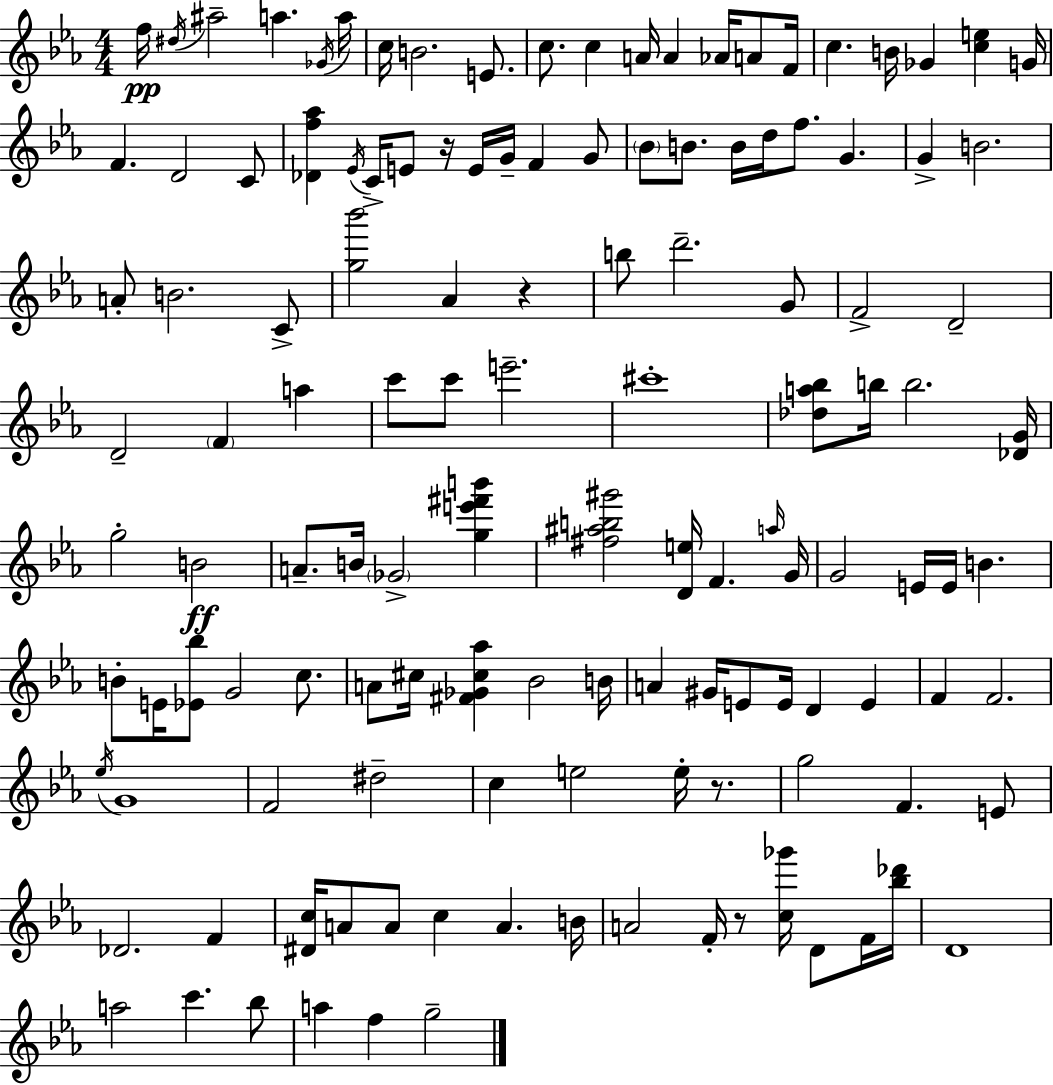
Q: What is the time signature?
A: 4/4